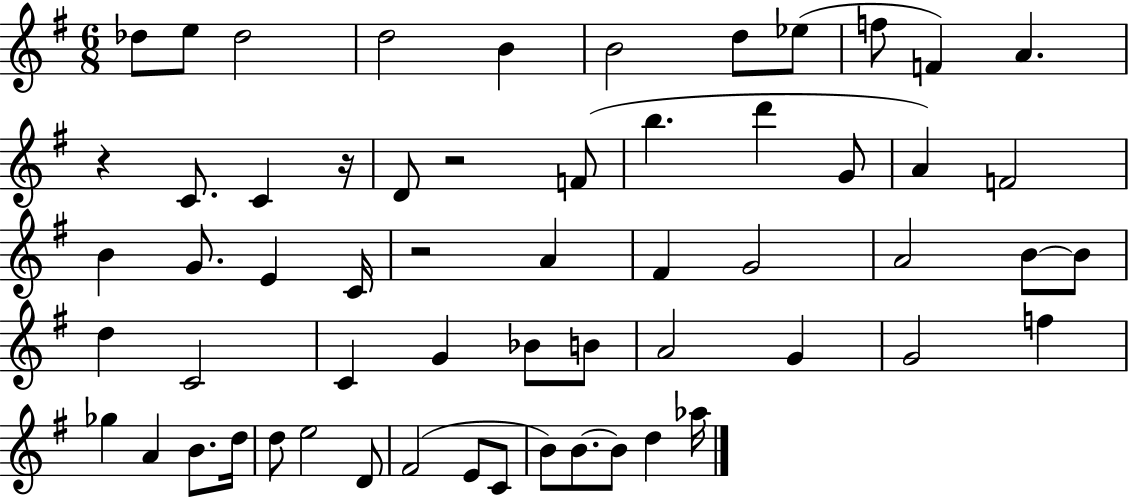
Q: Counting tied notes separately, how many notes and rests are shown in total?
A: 59